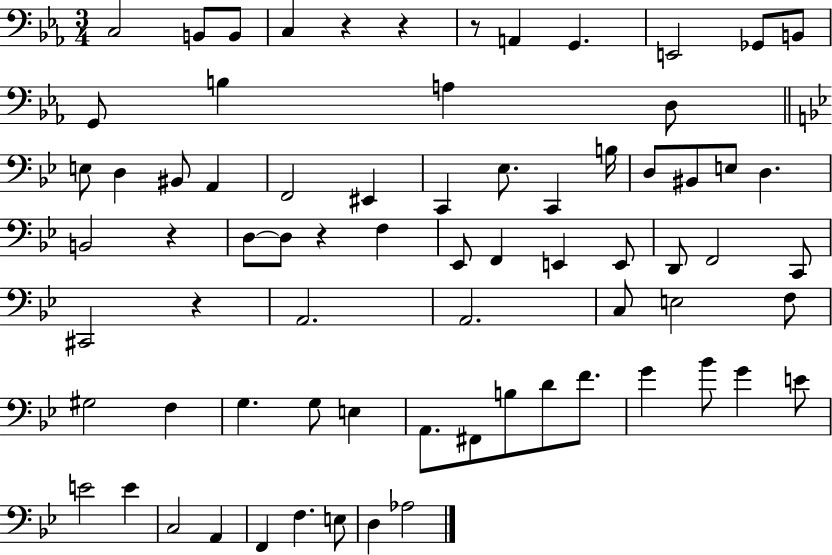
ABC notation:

X:1
T:
M:3/4
L:1/8
K:Eb clef=bass
C,4 =B,, =B,, | C,2 z2 z2 | z =A,,2 G,,3 | =E,,4 _G,, =B,, |
G,, =B,2 =A,2 D, ||
K:Bb clef=bass
=E, D,2 ^B,, A,,2 | F,,4 ^E,,2 | C,,2 E,3/2 C,,2 =B,/2 | D, ^B,, =E, D,3 |
=B,,4 z2 | D,- D, z2 F,2 | E,, F,,2 =E,,2 =E,, | D,, F,,4 C,, |
^C,,4 z2 | A,,6 | A,,6 | C, =E,4 F, |
^G,4 F,2 | G,3 G, =E,2 | A,,3/2 ^F,, =B, D =F3/2 | G2 B G2 =E |
=E4 =E2 | C,4 A,,2 | F,,2 F,3 =E, | D,2 _A,4 |]